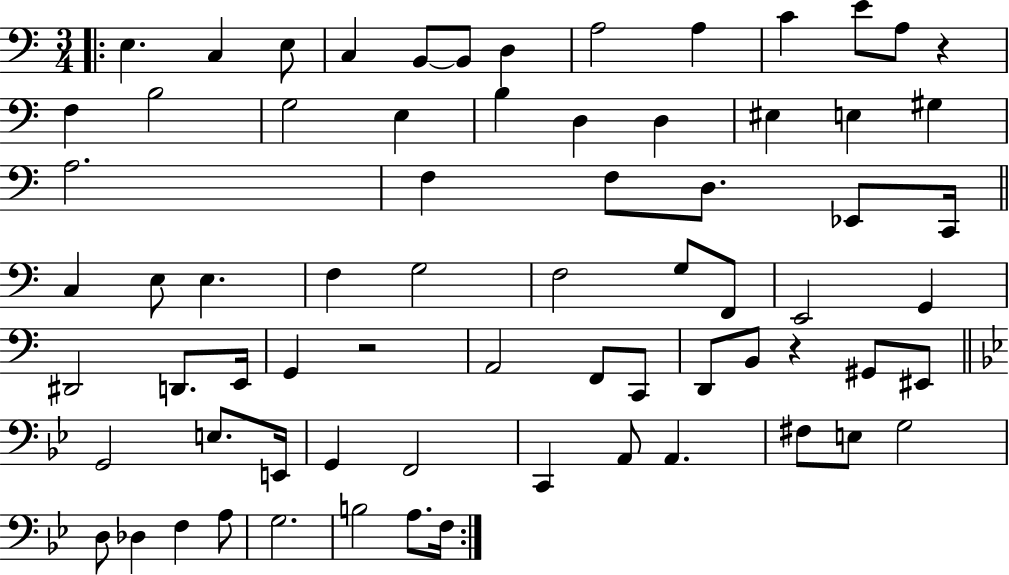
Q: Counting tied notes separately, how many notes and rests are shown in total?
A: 71